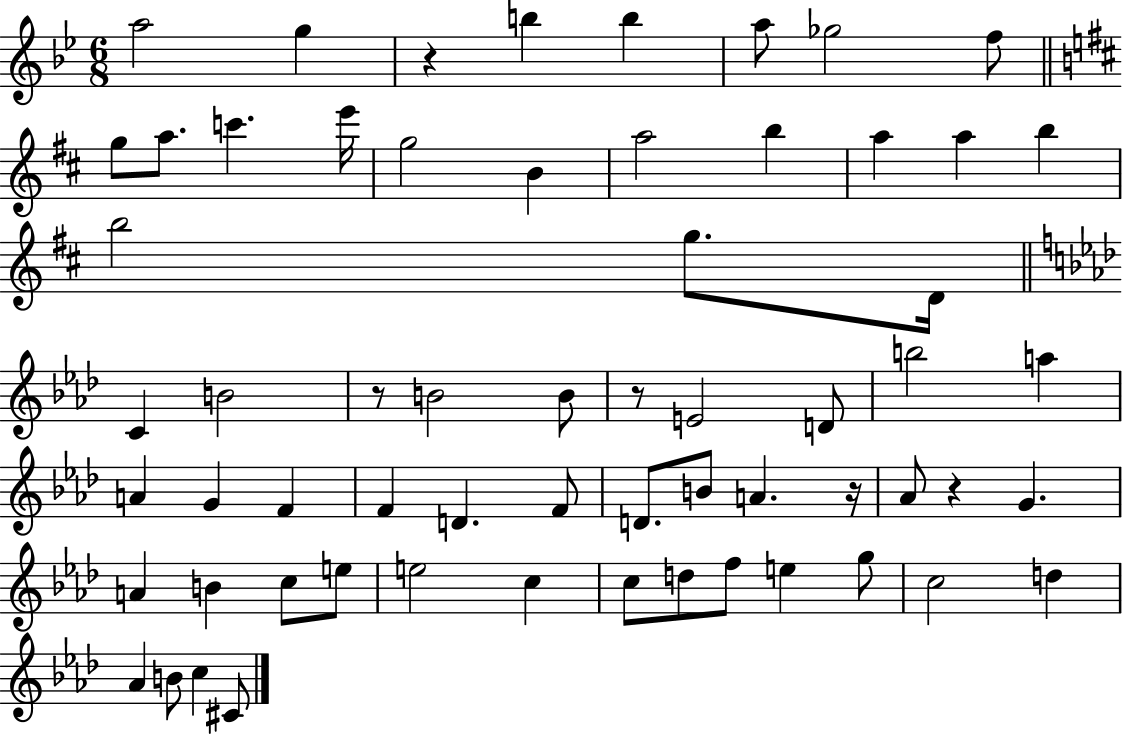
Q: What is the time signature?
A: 6/8